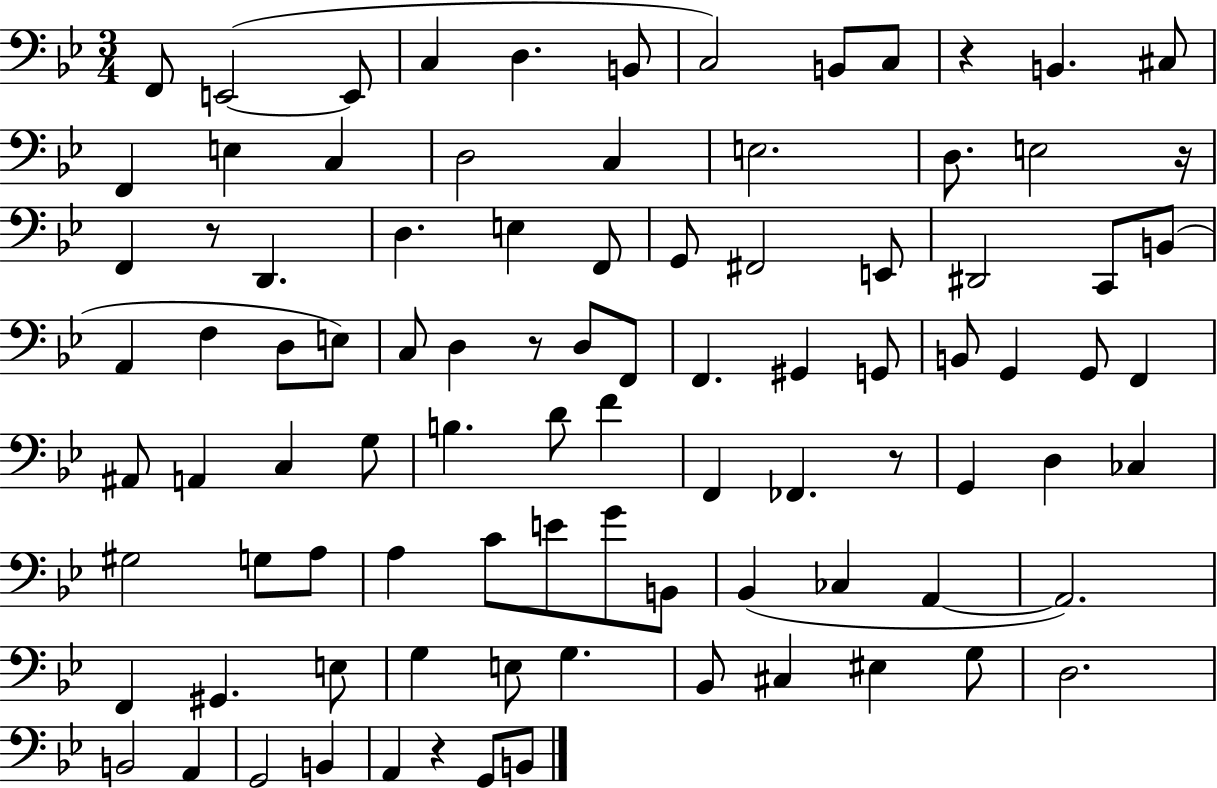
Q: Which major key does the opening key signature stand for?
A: Bb major